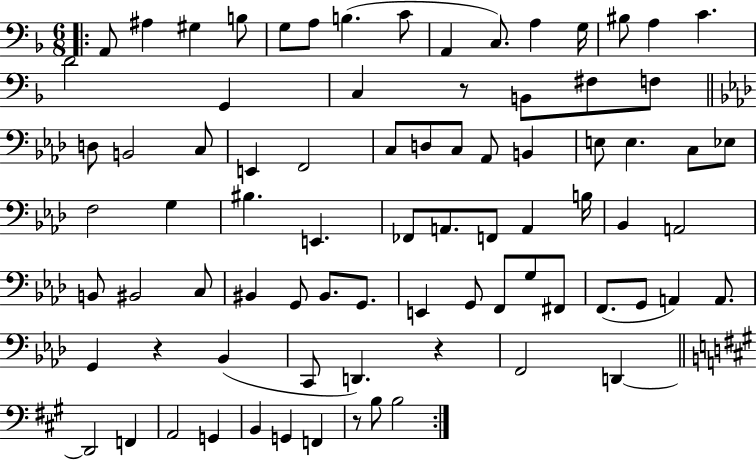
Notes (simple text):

A2/e A#3/q G#3/q B3/e G3/e A3/e B3/q. C4/e A2/q C3/e. A3/q G3/s B#3/e A3/q C4/q. D4/h G2/q C3/q R/e B2/e F#3/e F3/e D3/e B2/h C3/e E2/q F2/h C3/e D3/e C3/e Ab2/e B2/q E3/e E3/q. C3/e Eb3/e F3/h G3/q B#3/q. E2/q. Fb2/e A2/e. F2/e A2/q B3/s Bb2/q A2/h B2/e B#2/h C3/e B#2/q G2/e B#2/e. G2/e. E2/q G2/e F2/e G3/e F#2/e F2/e. G2/e A2/q A2/e. G2/q R/q Bb2/q C2/e D2/q. R/q F2/h D2/q D2/h F2/q A2/h G2/q B2/q G2/q F2/q R/e B3/e B3/h